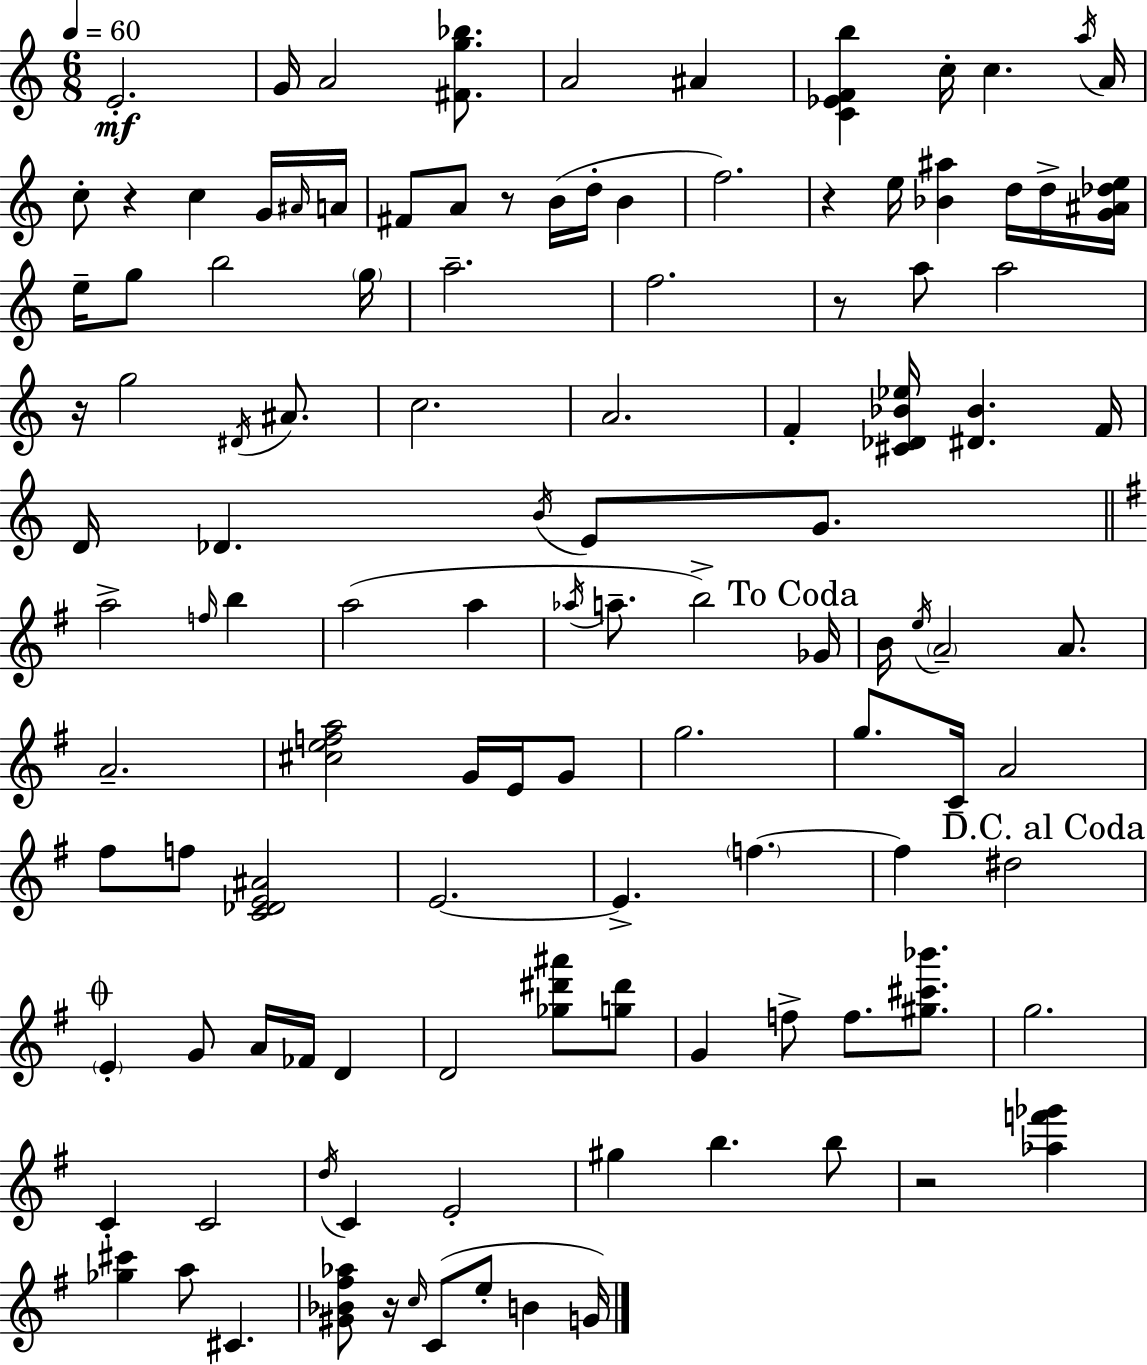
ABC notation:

X:1
T:
M:6/8
L:1/8
Q:1/4=60
K:C
!mf!.E6 | G/2 A4 [^Fg_b]3/2 | A4 ^A2 | [C_EFb]2 .c/2 c3 {/a/2} A/2 |
.c z2 c2 G/2 {^A/2} =A/2 | ^F A z (B/2 .d/2 B2 | f6) | z2 e/2 [_B^a]2 d/2 !accent!d/2 [G^A_de]/2 |
!tenuto!e/2 g b4 g/2 | !tenuto!a6 | f6 | z a a4 |
z/2 g4 {/^D/2} ^A3/2 | c6 | A6 | .F2 [^C_D_B_e]/2 [^D_B]3 F/2 |
D/2 _D3 {/B/2} E G3/2 ||
K:G
!accent!a4 {=f/2} b2 | (a4 a2 | {/_a/2} !tenuto!=a3/2 !accent!b4) _G/2 "^To Coda"| B/2 {/e/2} !tenuto!A4 A3/2 |
!tenuto!A6 | [^ce=fa]4 G/2 E/2 G | g6 | g3/2 !tenuto!C/2 A4 |
f =f [C_DE^A]4 | E6- | !accent!E3 =f3- | =f2 ^d4 "^D.C. al Coda"|
!coda!.E2 G A/2 _F/2 D2 | D4 [_g^d'^a'] [=g^d'] | G2 !accent!=f =f3/2 [^g^c'_b']3/2 | g6 |
.C2 C4 | {/d/2} C2 .E4 | ^g2 b3 b | z4 [_a=f'_g']2 |
[_g^c']2 a ^C3 | [^G_Bf_a] z/2 {c/2} (C .e =B2 =G/2) |]